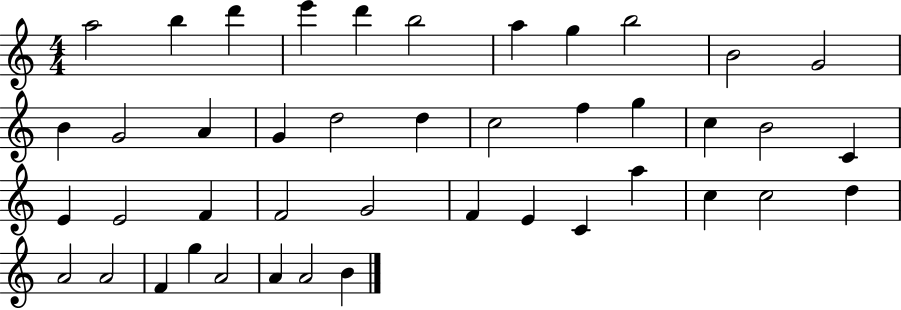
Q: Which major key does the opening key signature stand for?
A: C major